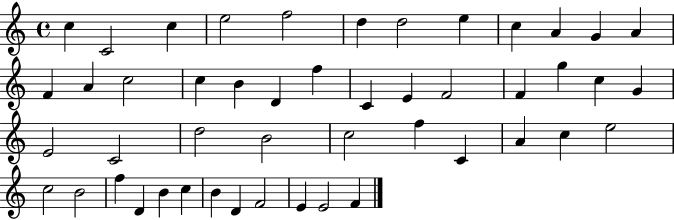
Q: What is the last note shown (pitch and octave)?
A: F4